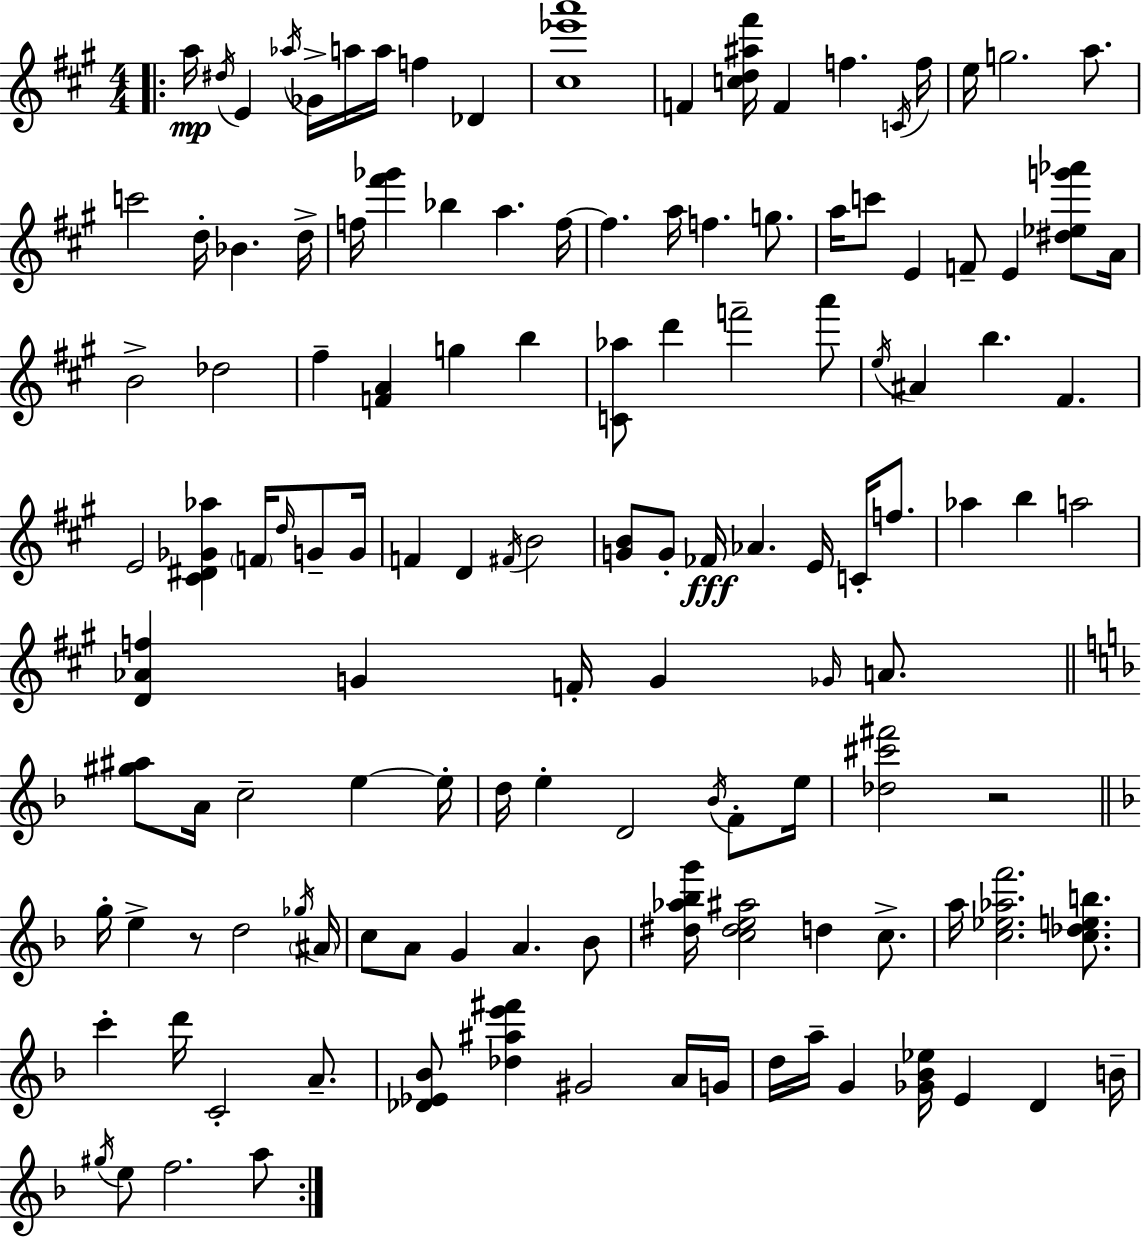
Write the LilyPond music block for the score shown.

{
  \clef treble
  \numericTimeSignature
  \time 4/4
  \key a \major
  \repeat volta 2 { \bar ".|:" a''16\mp \acciaccatura { dis''16 } e'4 \acciaccatura { aes''16 } ges'16-> a''16 a''16 f''4 des'4 | <cis'' ees''' a'''>1 | f'4 <c'' d'' ais'' fis'''>16 f'4 f''4. \acciaccatura { c'16 } f''16 | e''16 g''2. a''8. | \break c'''2 d''16-. bes'4. d''16-> | f''16 <fis''' ges'''>4 bes''4 a''4. f''16~ | f''4. a''16 f''4. g''8. | a''16 c'''8 e'4 f'8-- e'4 <dis'' ees'' g''' aes'''>8 a'16 | \break b'2-> des''2 | fis''4-- <f' a'>4 g''4 b''4 | <c' aes''>8 d'''4 f'''2-- a'''8 | \acciaccatura { e''16 } ais'4 b''4. fis'4. | \break e'2 <cis' dis' ges' aes''>4 \parenthesize f'16 \grace { d''16 } g'8-- g'16 | f'4 d'4 \acciaccatura { fis'16 } b'2 | <g' b'>8 g'8-. fes'16\fff aes'4. e'16 c'16-. f''8. | aes''4 b''4 a''2 | \break <d' aes' f''>4 g'4 f'16-. g'4 \grace { ges'16 } a'8. | \bar "||" \break \key f \major <gis'' ais''>8 a'16 c''2-- e''4~ e''16-. | d''16 e''4-. d'2 \acciaccatura { bes'16 } f'8-. e''16 | <des'' cis''' fis'''>2 r2 | \bar "||" \break \key d \minor g''16-. e''4-> r8 d''2 \acciaccatura { ges''16 } \parenthesize ais'16 | c''8 a'8 g'4 a'4. bes'8 | <dis'' aes'' bes'' g'''>16 <c'' dis'' e'' ais''>2 d''4 c''8.-> | a''16 <c'' ees'' aes'' f'''>2. <c'' des'' e'' b''>8. | \break c'''4-. d'''16 c'2-. a'8.-- | <des' ees' bes'>8 <des'' ais'' e''' fis'''>4 gis'2 a'16 g'16 | d''16 a''16-- g'4 <ges' bes' ees''>16 e'4 d'4 b'16-- | \acciaccatura { gis''16 } e''8 f''2. a''8 | \break }
}